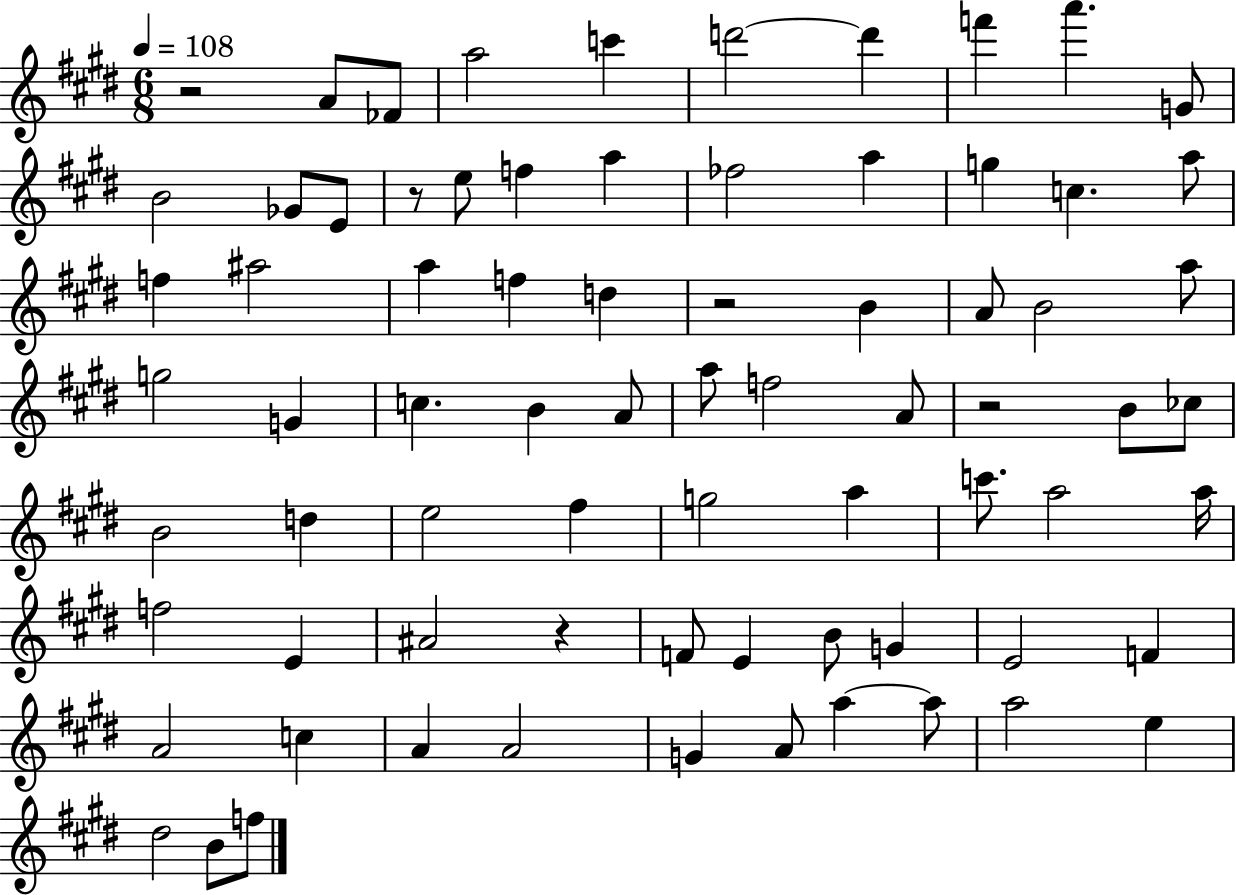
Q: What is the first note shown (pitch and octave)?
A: A4